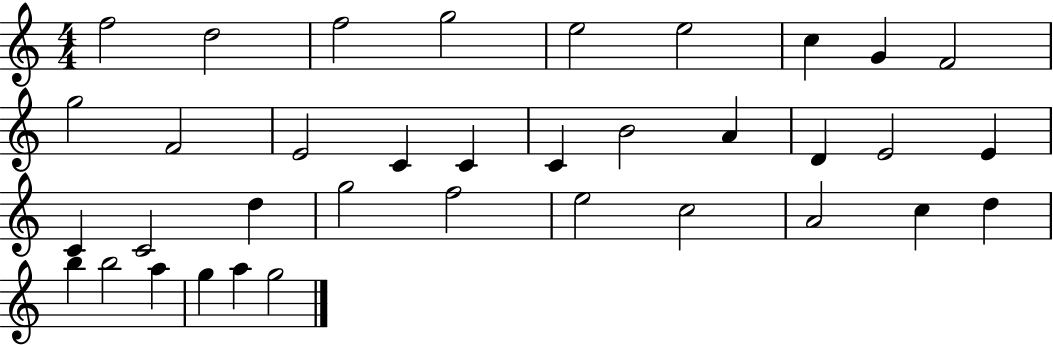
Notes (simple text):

F5/h D5/h F5/h G5/h E5/h E5/h C5/q G4/q F4/h G5/h F4/h E4/h C4/q C4/q C4/q B4/h A4/q D4/q E4/h E4/q C4/q C4/h D5/q G5/h F5/h E5/h C5/h A4/h C5/q D5/q B5/q B5/h A5/q G5/q A5/q G5/h